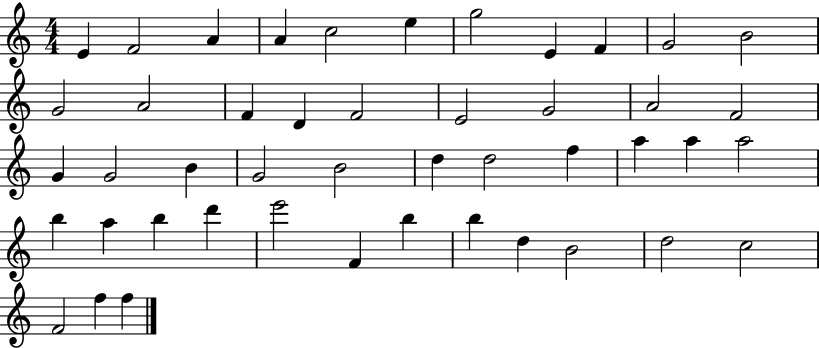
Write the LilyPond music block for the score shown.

{
  \clef treble
  \numericTimeSignature
  \time 4/4
  \key c \major
  e'4 f'2 a'4 | a'4 c''2 e''4 | g''2 e'4 f'4 | g'2 b'2 | \break g'2 a'2 | f'4 d'4 f'2 | e'2 g'2 | a'2 f'2 | \break g'4 g'2 b'4 | g'2 b'2 | d''4 d''2 f''4 | a''4 a''4 a''2 | \break b''4 a''4 b''4 d'''4 | e'''2 f'4 b''4 | b''4 d''4 b'2 | d''2 c''2 | \break f'2 f''4 f''4 | \bar "|."
}